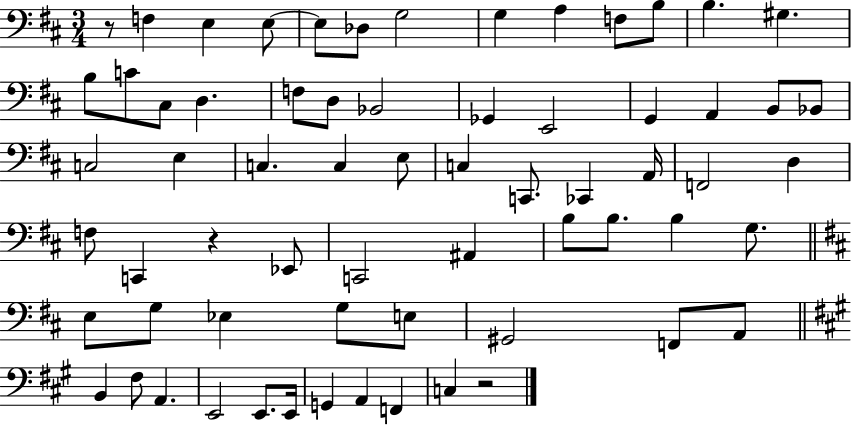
R/e F3/q E3/q E3/e E3/e Db3/e G3/h G3/q A3/q F3/e B3/e B3/q. G#3/q. B3/e C4/e C#3/e D3/q. F3/e D3/e Bb2/h Gb2/q E2/h G2/q A2/q B2/e Bb2/e C3/h E3/q C3/q. C3/q E3/e C3/q C2/e. Cb2/q A2/s F2/h D3/q F3/e C2/q R/q Eb2/e C2/h A#2/q B3/e B3/e. B3/q G3/e. E3/e G3/e Eb3/q G3/e E3/e G#2/h F2/e A2/e B2/q F#3/e A2/q. E2/h E2/e. E2/s G2/q A2/q F2/q C3/q R/h